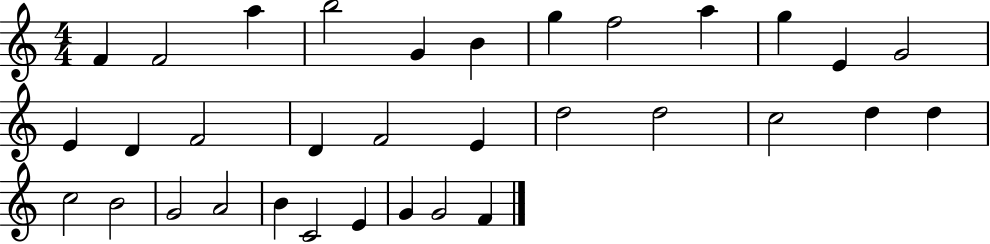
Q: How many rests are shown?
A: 0